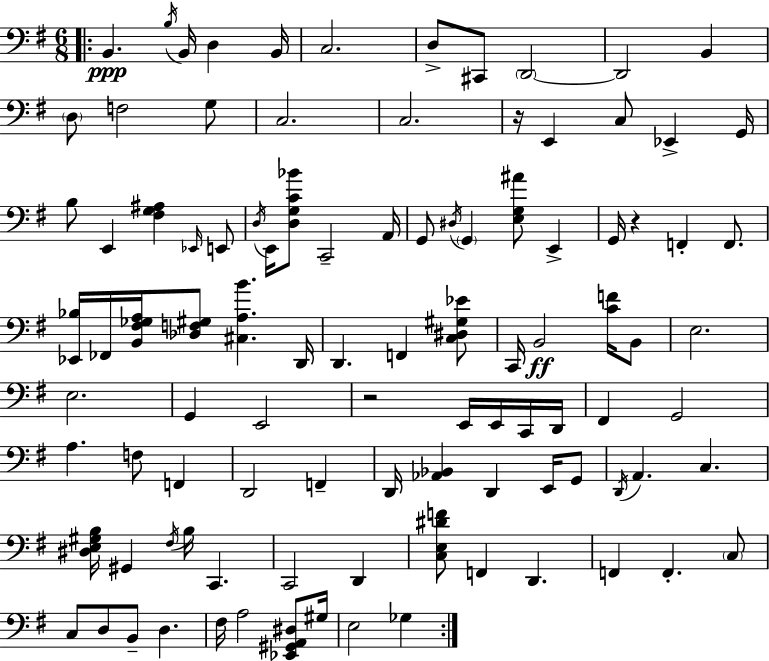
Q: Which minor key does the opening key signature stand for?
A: E minor